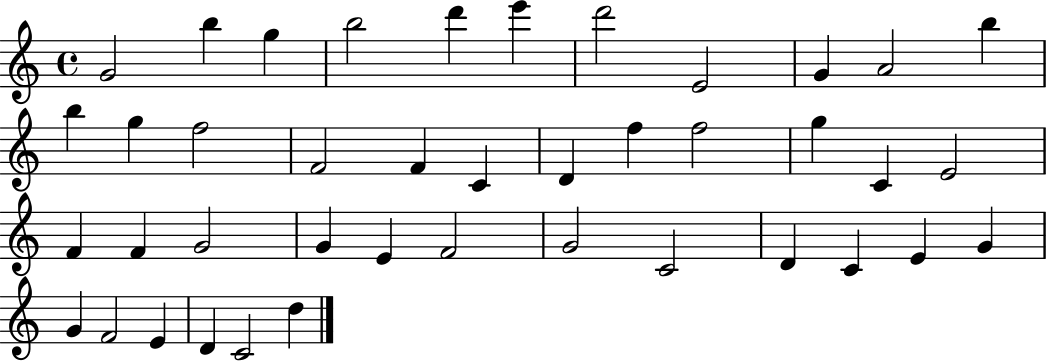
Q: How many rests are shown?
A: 0